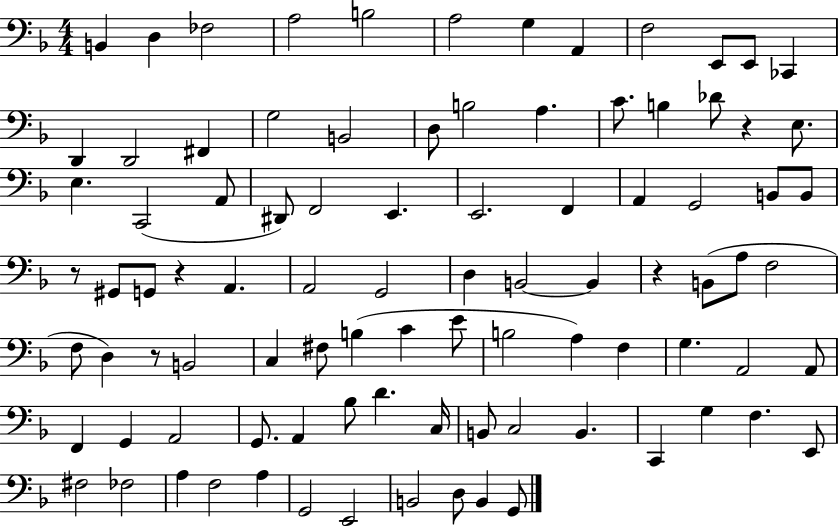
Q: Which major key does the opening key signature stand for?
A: F major